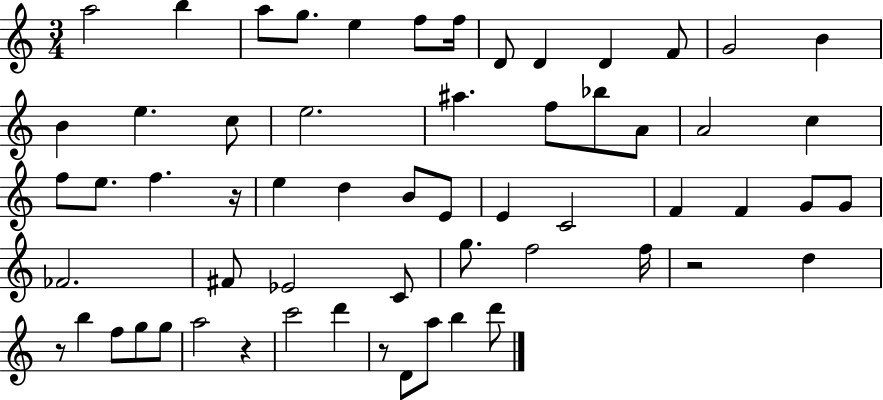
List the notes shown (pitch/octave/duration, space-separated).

A5/h B5/q A5/e G5/e. E5/q F5/e F5/s D4/e D4/q D4/q F4/e G4/h B4/q B4/q E5/q. C5/e E5/h. A#5/q. F5/e Bb5/e A4/e A4/h C5/q F5/e E5/e. F5/q. R/s E5/q D5/q B4/e E4/e E4/q C4/h F4/q F4/q G4/e G4/e Fb4/h. F#4/e Eb4/h C4/e G5/e. F5/h F5/s R/h D5/q R/e B5/q F5/e G5/e G5/e A5/h R/q C6/h D6/q R/e D4/e A5/e B5/q D6/e